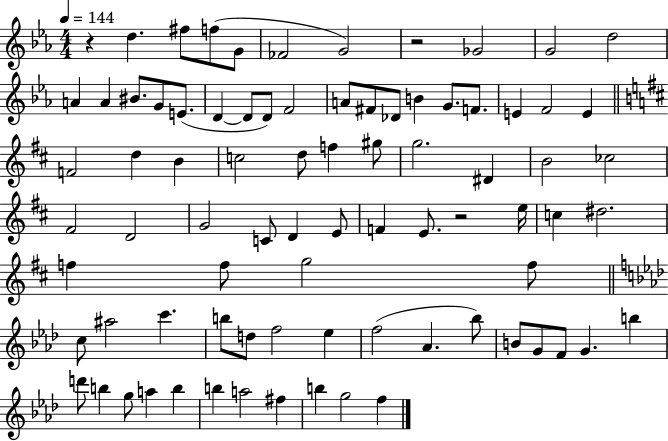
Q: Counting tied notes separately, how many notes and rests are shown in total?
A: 82